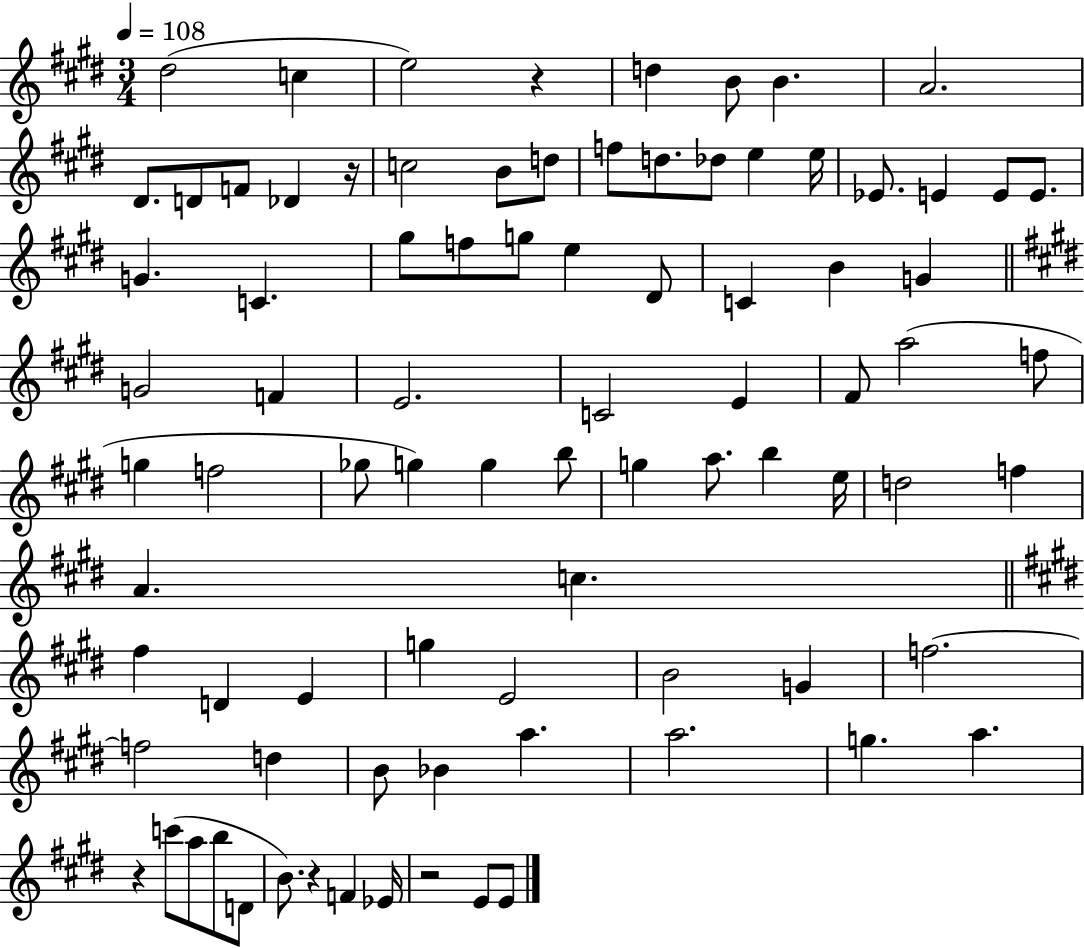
{
  \clef treble
  \numericTimeSignature
  \time 3/4
  \key e \major
  \tempo 4 = 108
  dis''2( c''4 | e''2) r4 | d''4 b'8 b'4. | a'2. | \break dis'8. d'8 f'8 des'4 r16 | c''2 b'8 d''8 | f''8 d''8. des''8 e''4 e''16 | ees'8. e'4 e'8 e'8. | \break g'4. c'4. | gis''8 f''8 g''8 e''4 dis'8 | c'4 b'4 g'4 | \bar "||" \break \key e \major g'2 f'4 | e'2. | c'2 e'4 | fis'8 a''2( f''8 | \break g''4 f''2 | ges''8 g''4) g''4 b''8 | g''4 a''8. b''4 e''16 | d''2 f''4 | \break a'4. c''4. | \bar "||" \break \key e \major fis''4 d'4 e'4 | g''4 e'2 | b'2 g'4 | f''2.~ | \break f''2 d''4 | b'8 bes'4 a''4. | a''2. | g''4. a''4. | \break r4 c'''8( a''8 b''8 d'8 | b'8.) r4 f'4 ees'16 | r2 e'8 e'8 | \bar "|."
}